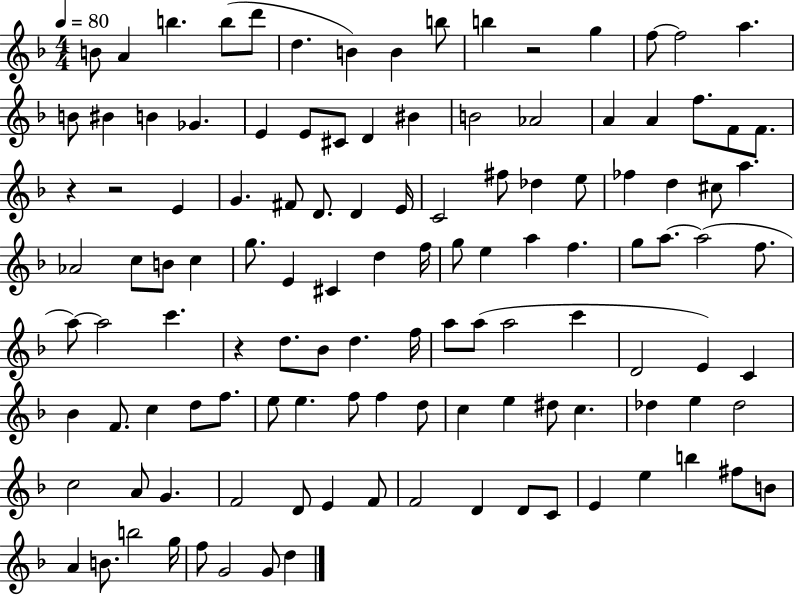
{
  \clef treble
  \numericTimeSignature
  \time 4/4
  \key f \major
  \tempo 4 = 80
  b'8 a'4 b''4. b''8( d'''8 | d''4. b'4) b'4 b''8 | b''4 r2 g''4 | f''8~ f''2 a''4. | \break b'8 bis'4 b'4 ges'4. | e'4 e'8 cis'8 d'4 bis'4 | b'2 aes'2 | a'4 a'4 f''8. f'8 f'8. | \break r4 r2 e'4 | g'4. fis'8 d'8. d'4 e'16 | c'2 fis''8 des''4 e''8 | fes''4 d''4 cis''8 a''4. | \break aes'2 c''8 b'8 c''4 | g''8. e'4 cis'4 d''4 f''16 | g''8 e''4 a''4 f''4. | g''8 a''8.~ a''2( f''8. | \break a''8~) a''2 c'''4. | r4 d''8. bes'8 d''4. f''16 | a''8 a''8( a''2 c'''4 | d'2 e'4) c'4 | \break bes'4 f'8. c''4 d''8 f''8. | e''8 e''4. f''8 f''4 d''8 | c''4 e''4 dis''8 c''4. | des''4 e''4 des''2 | \break c''2 a'8 g'4. | f'2 d'8 e'4 f'8 | f'2 d'4 d'8 c'8 | e'4 e''4 b''4 fis''8 b'8 | \break a'4 b'8. b''2 g''16 | f''8 g'2 g'8 d''4 | \bar "|."
}